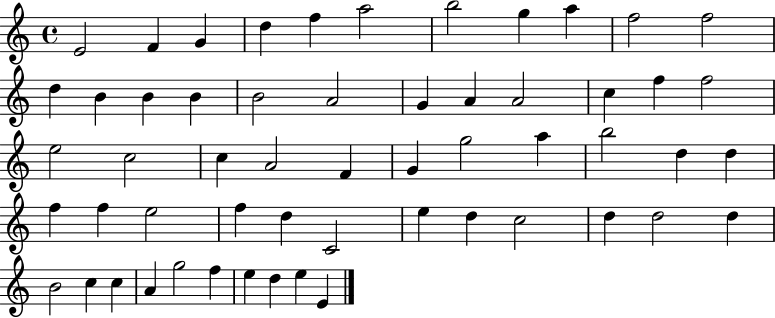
E4/h F4/q G4/q D5/q F5/q A5/h B5/h G5/q A5/q F5/h F5/h D5/q B4/q B4/q B4/q B4/h A4/h G4/q A4/q A4/h C5/q F5/q F5/h E5/h C5/h C5/q A4/h F4/q G4/q G5/h A5/q B5/h D5/q D5/q F5/q F5/q E5/h F5/q D5/q C4/h E5/q D5/q C5/h D5/q D5/h D5/q B4/h C5/q C5/q A4/q G5/h F5/q E5/q D5/q E5/q E4/q